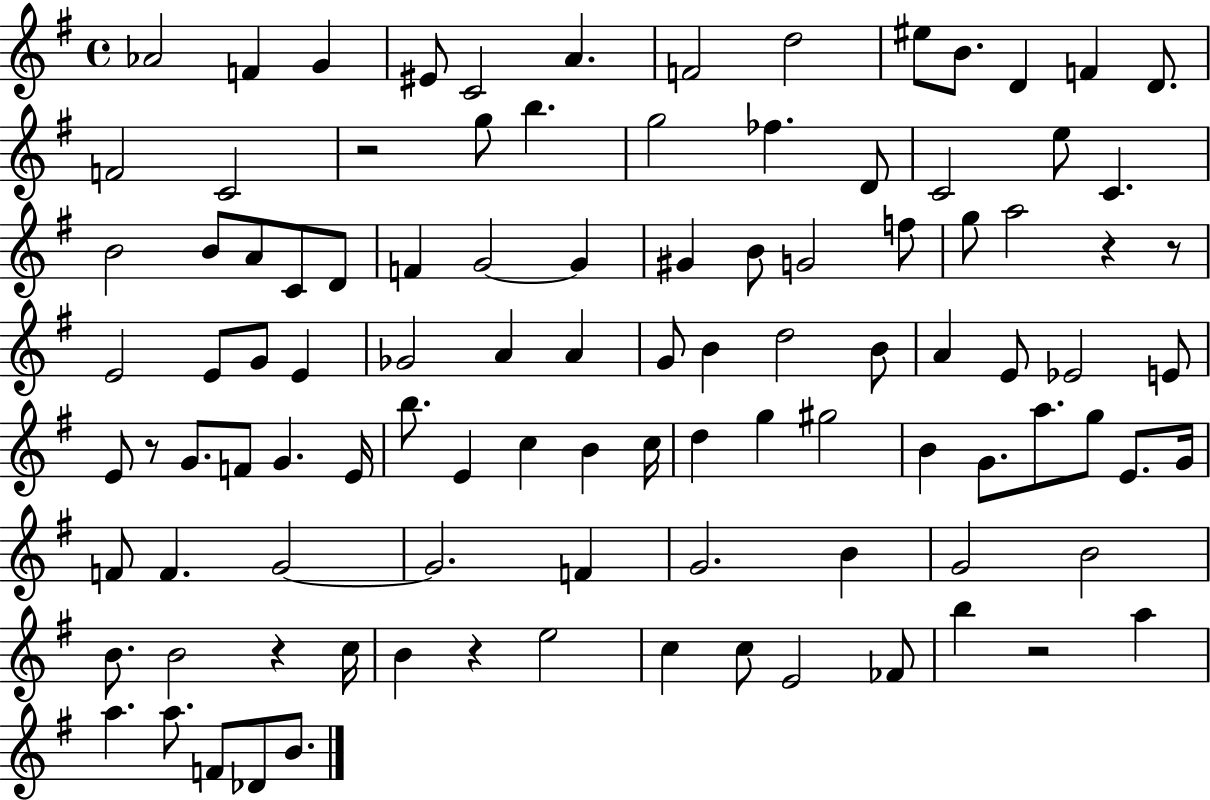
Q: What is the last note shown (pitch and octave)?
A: B4